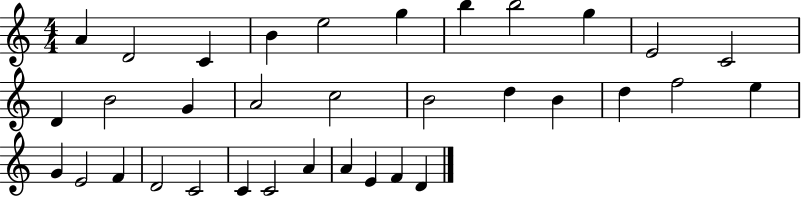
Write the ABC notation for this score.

X:1
T:
M:4/4
L:1/8
K:C
A2 D4 C2 | B2 e4 g2 | b2 b4 g2 | E4 C4 |
D2 B4 G2 | A4 c4 | B4 d2 B2 | d2 f4 e2 |
G2 E4 F2 | D4 C4 | C2 C4 A2 | A2 E2 F2 D2 |]